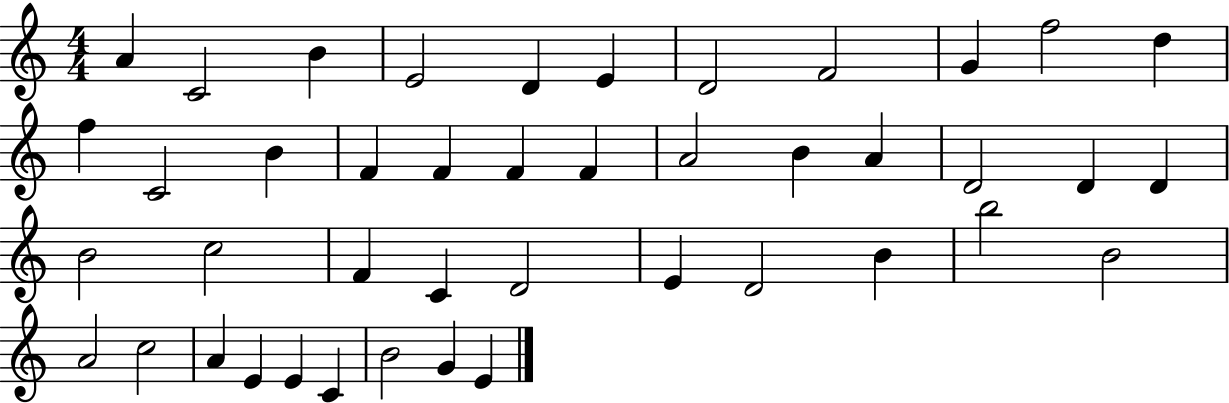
{
  \clef treble
  \numericTimeSignature
  \time 4/4
  \key c \major
  a'4 c'2 b'4 | e'2 d'4 e'4 | d'2 f'2 | g'4 f''2 d''4 | \break f''4 c'2 b'4 | f'4 f'4 f'4 f'4 | a'2 b'4 a'4 | d'2 d'4 d'4 | \break b'2 c''2 | f'4 c'4 d'2 | e'4 d'2 b'4 | b''2 b'2 | \break a'2 c''2 | a'4 e'4 e'4 c'4 | b'2 g'4 e'4 | \bar "|."
}